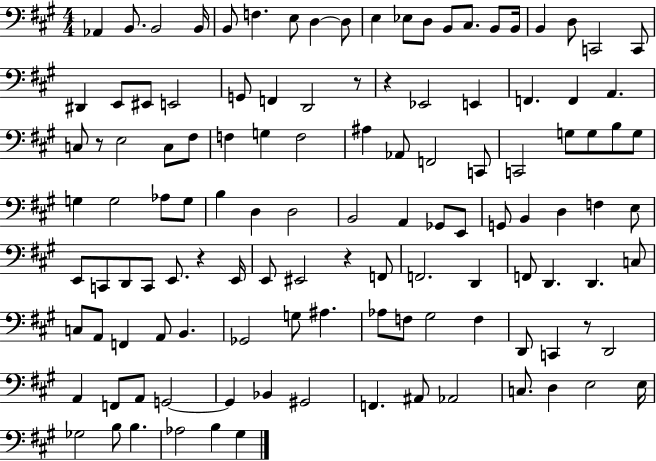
Ab2/q B2/e. B2/h B2/s B2/e F3/q. E3/e D3/q D3/e E3/q Eb3/e D3/e B2/e C#3/e. B2/e B2/s B2/q D3/e C2/h C2/e D#2/q E2/e E#2/e E2/h G2/e F2/q D2/h R/e R/q Eb2/h E2/q F2/q. F2/q A2/q. C3/e R/e E3/h C3/e F#3/e F3/q G3/q F3/h A#3/q Ab2/e F2/h C2/e C2/h G3/e G3/e B3/e G3/e G3/q G3/h Ab3/e G3/e B3/q D3/q D3/h B2/h A2/q Gb2/e E2/e G2/e B2/q D3/q F3/q E3/e E2/e C2/e D2/e C2/e E2/e. R/q E2/s E2/e E#2/h R/q F2/e F2/h. D2/q F2/e D2/q. D2/q. C3/e C3/e A2/e F2/q A2/e B2/q. Gb2/h G3/e A#3/q. Ab3/e F3/e G#3/h F3/q D2/e C2/q R/e D2/h A2/q F2/e A2/e G2/h G2/q Bb2/q G#2/h F2/q. A#2/e Ab2/h C3/e. D3/q E3/h E3/s Gb3/h B3/e B3/q. Ab3/h B3/q G#3/q